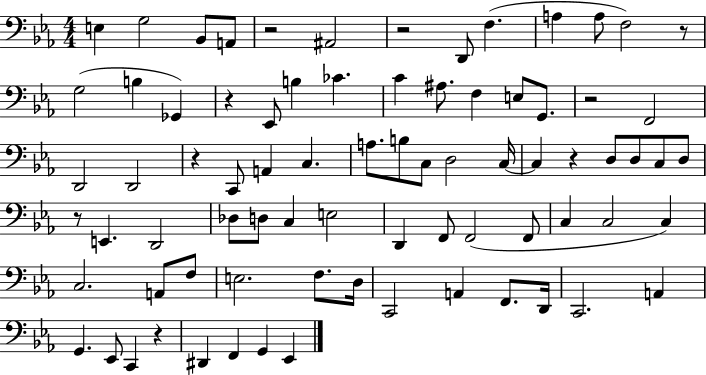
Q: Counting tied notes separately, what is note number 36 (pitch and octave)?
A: C3